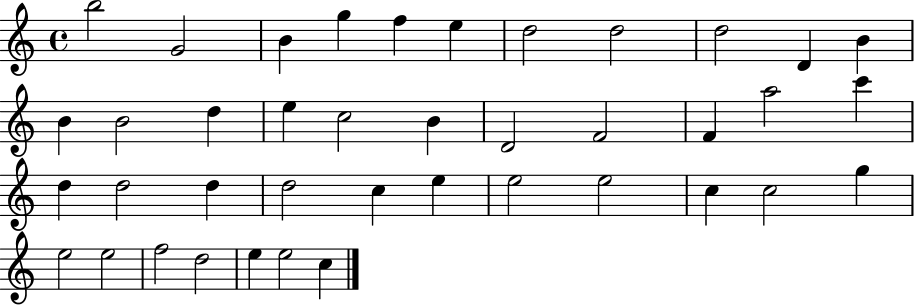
{
  \clef treble
  \time 4/4
  \defaultTimeSignature
  \key c \major
  b''2 g'2 | b'4 g''4 f''4 e''4 | d''2 d''2 | d''2 d'4 b'4 | \break b'4 b'2 d''4 | e''4 c''2 b'4 | d'2 f'2 | f'4 a''2 c'''4 | \break d''4 d''2 d''4 | d''2 c''4 e''4 | e''2 e''2 | c''4 c''2 g''4 | \break e''2 e''2 | f''2 d''2 | e''4 e''2 c''4 | \bar "|."
}